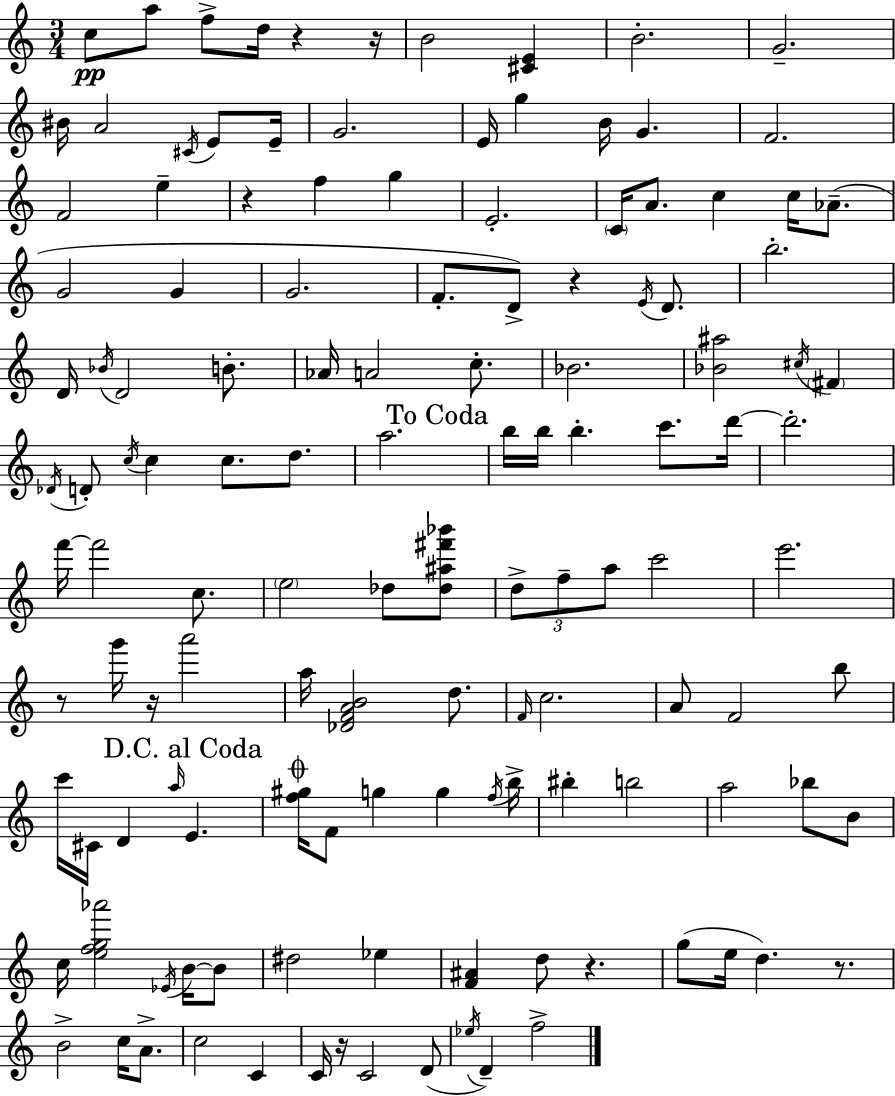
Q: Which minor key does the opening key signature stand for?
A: A minor